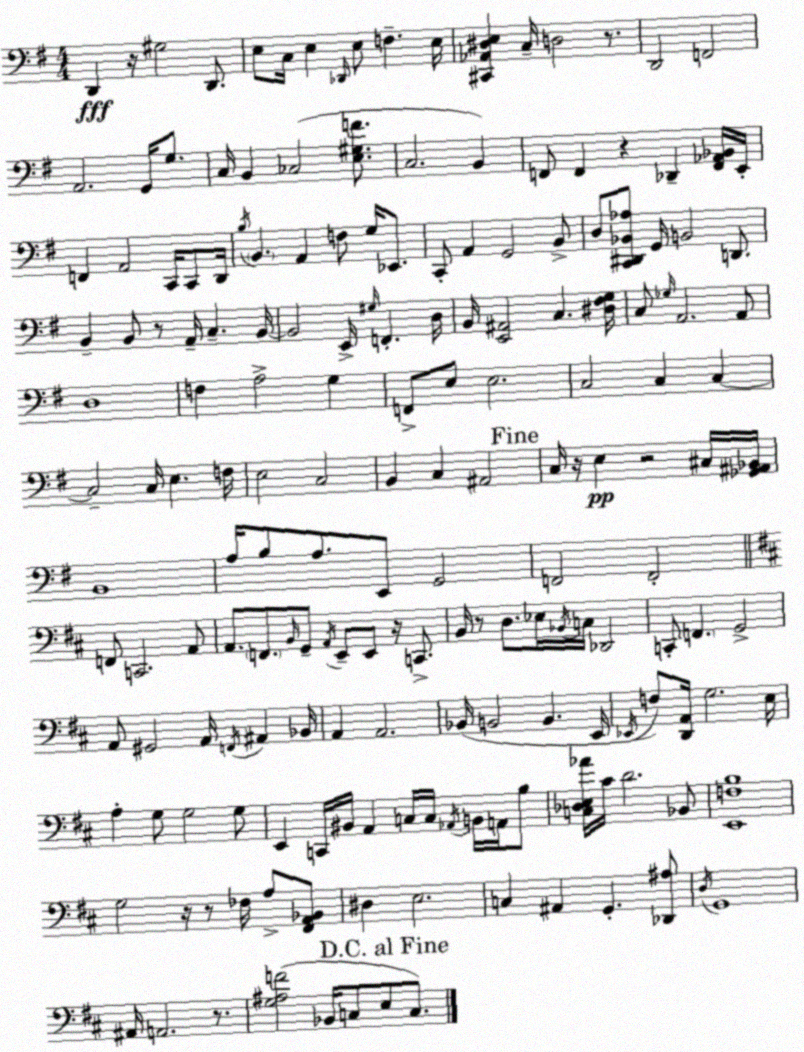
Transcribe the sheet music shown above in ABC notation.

X:1
T:
M:4/4
L:1/8
K:G clef=bass
!fff!D,,2 z/2 ^G,4 D,,3/2 | E, C,/2 E,2 {_D,,/2} E, !tenuto!=F,3 E,/2 | [^C,,_A,,^D,E,]2 !tenuto!=C,/2 =D,4 z3/2 | D,,4 =F,,4 |
A,,6 G,,/2 G,3/2 | C,/2 B,,2 (_C,4 [E,^G,=F]3/2 | C,6 B,,2) | =F,, =F,,2 z2 !tenuto!_D,,2 [=F,,_A,,_B,,]/2 .E,,/2 |
=F,,2 A,,4 C,,/2 C,, D,,/2 | {/B,/2} B,,3 A,,2 =F, G,/2 _E,,3/2 | .C,, A,,2 G,,4 !accent!B,, | D, [C,,^D,,_B,,_A,] G,,/2 =B,,4 =D,,3/2 |
!tenuto!B,,2 B,, z !tenuto!A,,/2 !tenuto!C,3 B,,/2- | B,,4 !accent!E,,/2 {^G,/2} .=F,,3 D,/2 | B,,/2 [E,,^A,,]4 C,3 [^D,F,G,]/2 | C, {_G,/2} A,,6 A,, |
D,8 | =F,2 !accent!A,4 G,2 | !accent!=F,, E, E,6 | C,4 C,2 C,2- |
!tenuto!C,4 C,/2 E,3 =F,/2 | E,4 C,4 | B,,2 C,2 ^A,,4 "^Fine"| C,/2 z/2 !pp!E,2 z4 ^C,/2 [_G,,^A,,_B,,]/2 |
B,,8 | A,/2 B, A,3/2 E,, G,,4 | =F,,4 .=F,,4 ||
K:D clef=bass
=F,, =C,,6 A,, | A,,3/2 =F,,3/2 {B,,/2} !tenuto!G,, {/A,,/2} !tenuto!E,, E,, z/2 !accent!=C,,3/2 | B,,/2 z D,3/2 _E,/2 {/_B,,/2} =C,/2 _D,,4 | .=C,, =F,,3 !accent!G,,4 |
A,, ^G,,4 A,,/2 {/=F,,/2} ^A,,2 _B,,/2 | A,,2 A,,6 | (_B,,/2 =B,,4 =B,,3 E,,/2 | {/_E,,/2} =F,) [D,,A,,]/2 G,6 =E,/2 |
.A,2 G, G,4 G, | E,,2 =C,,/2 ^B,,/2 A,,2 =C,/2 =C,/2 {/_A,,/2} =B,,/2 =A,,/2 =B, | [=C,_D,E,_A]/2 ^C/2 =D6 _B,, | [E,,=F,B,]8 |
G,4 z/2 z _F,/2 !accent!A, [^F,,A,,_B,,] | ^D,2 E,6 | =C,2 ^A,,2 .G,,3 [_D,,^A,] | {/D,/2} G,,8 |
^A,,/2 =A,,6 z3/2 | ([G,^A,=F]4 _B,,/2 =C, E, =C,3/2) "^D.C. al Fine"|]